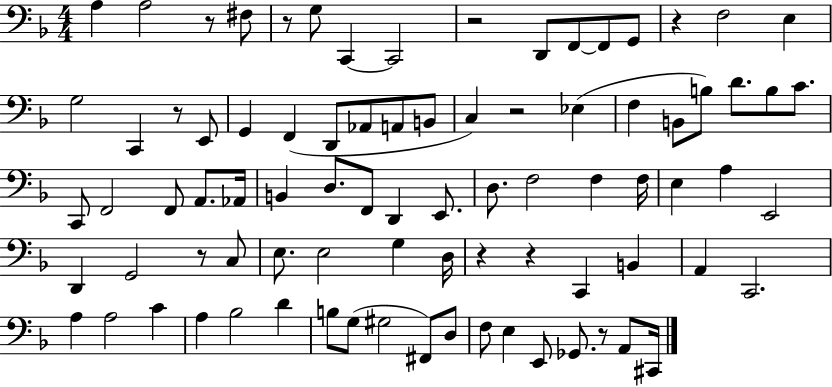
X:1
T:
M:4/4
L:1/8
K:F clef=bass
A,2 A,4 z ^F, | z G, C,,2- C,,4 | z4 D,, F,,- F,, G,, | z2 F,4 E,2 |
G,4 C,,2 z E,, | G,,2 (F,,2 D,, _A,, =A,, =B,, | C,2) z4 (_E,2 | F,2 =B,, =B,) D3/2 =B, C3/2 |
C,, F,,4 F,, A,,3/2 _A,,/2 | =B,,2 D,3/2 F,, D,,2 E,,3/2 | D,3/2 F,4 F,2 F,/2 | E,2 A,2 E,,4 |
D,,2 G,,4 z C, | E,3/2 E,4 G,2 D,/2 | z2 z2 C,,2 =B,,2 | A,,2 C,,6 |
A,2 A,4 C2 | A,2 B,4 D2 | =B, (G, ^G,4 ^F,,) D, | F, E,2 E,, _G,,3/2 z A,, ^C,,/2 |]